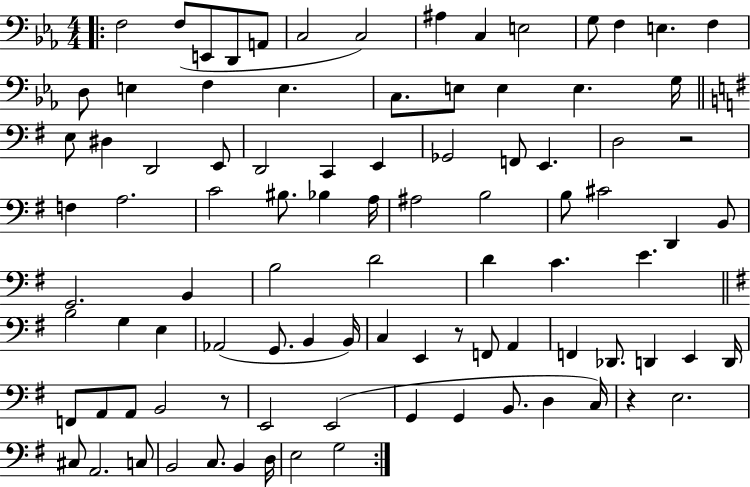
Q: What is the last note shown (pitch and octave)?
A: G3